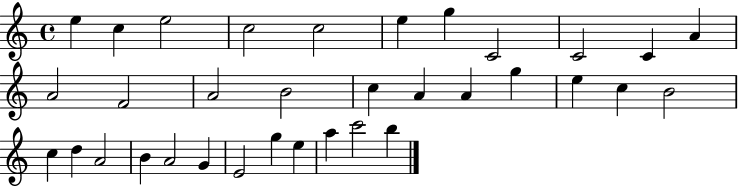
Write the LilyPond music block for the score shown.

{
  \clef treble
  \time 4/4
  \defaultTimeSignature
  \key c \major
  e''4 c''4 e''2 | c''2 c''2 | e''4 g''4 c'2 | c'2 c'4 a'4 | \break a'2 f'2 | a'2 b'2 | c''4 a'4 a'4 g''4 | e''4 c''4 b'2 | \break c''4 d''4 a'2 | b'4 a'2 g'4 | e'2 g''4 e''4 | a''4 c'''2 b''4 | \break \bar "|."
}